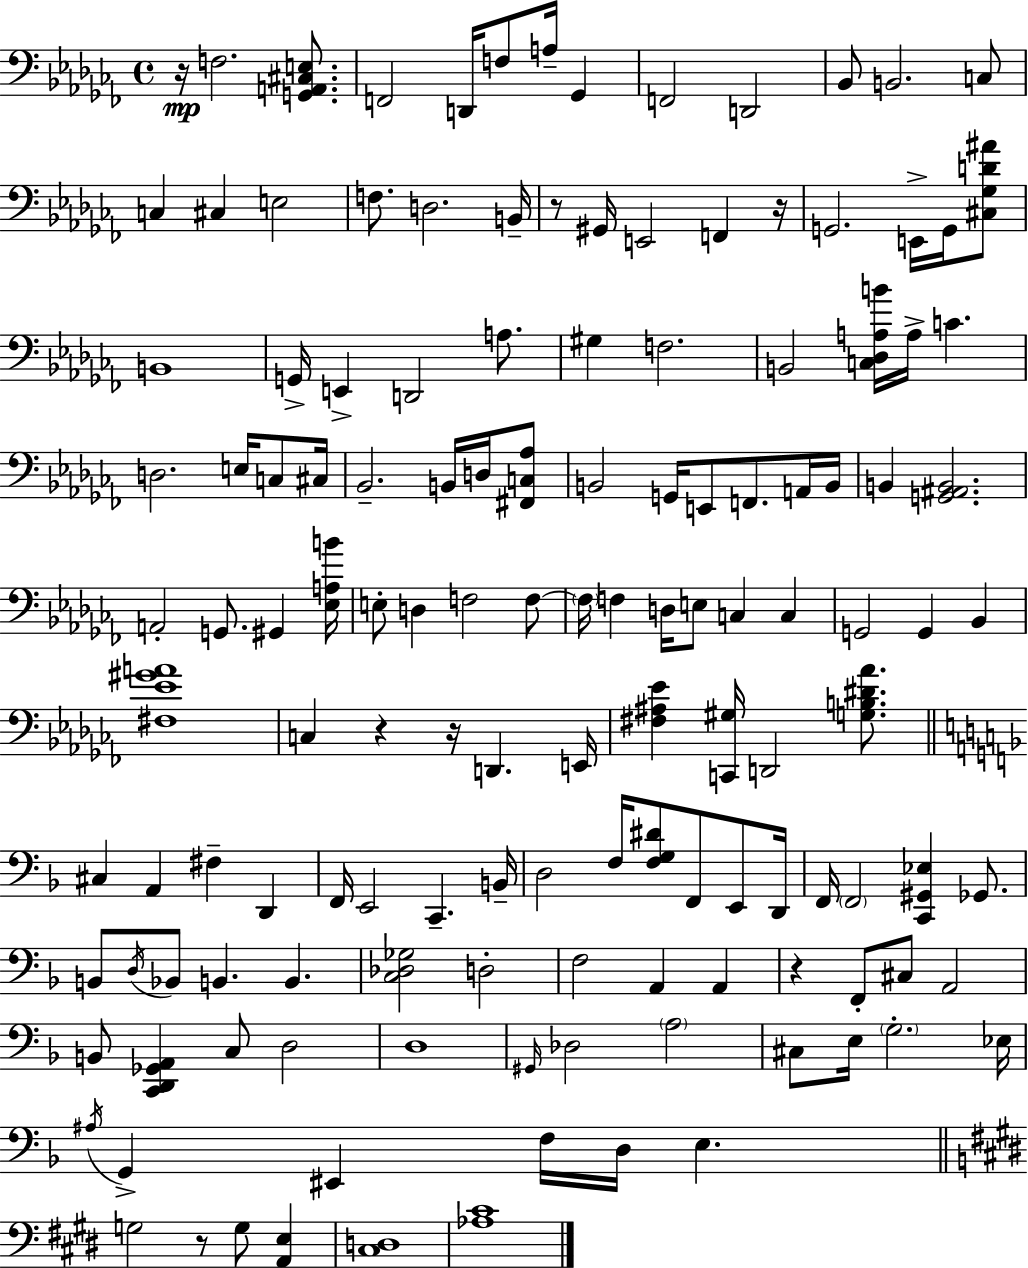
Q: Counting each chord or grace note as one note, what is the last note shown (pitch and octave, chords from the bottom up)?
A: [Ab3,C#4]